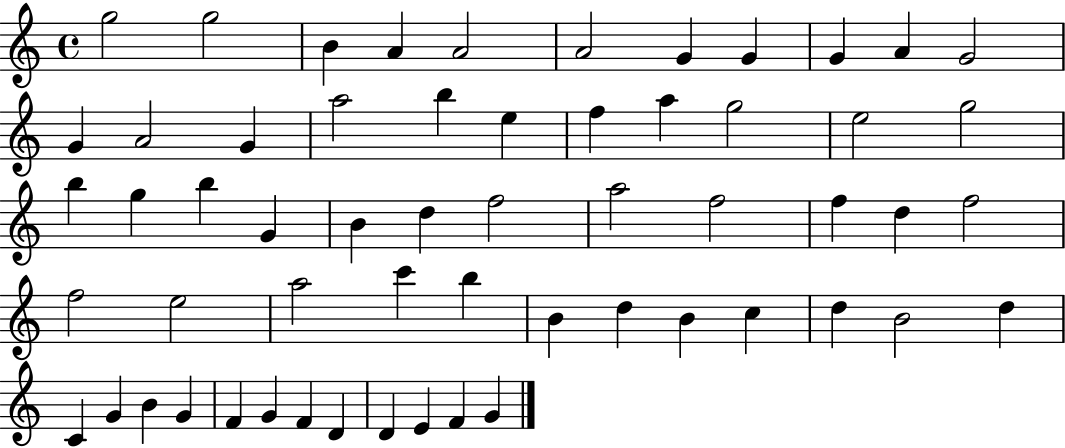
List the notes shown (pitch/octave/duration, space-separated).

G5/h G5/h B4/q A4/q A4/h A4/h G4/q G4/q G4/q A4/q G4/h G4/q A4/h G4/q A5/h B5/q E5/q F5/q A5/q G5/h E5/h G5/h B5/q G5/q B5/q G4/q B4/q D5/q F5/h A5/h F5/h F5/q D5/q F5/h F5/h E5/h A5/h C6/q B5/q B4/q D5/q B4/q C5/q D5/q B4/h D5/q C4/q G4/q B4/q G4/q F4/q G4/q F4/q D4/q D4/q E4/q F4/q G4/q